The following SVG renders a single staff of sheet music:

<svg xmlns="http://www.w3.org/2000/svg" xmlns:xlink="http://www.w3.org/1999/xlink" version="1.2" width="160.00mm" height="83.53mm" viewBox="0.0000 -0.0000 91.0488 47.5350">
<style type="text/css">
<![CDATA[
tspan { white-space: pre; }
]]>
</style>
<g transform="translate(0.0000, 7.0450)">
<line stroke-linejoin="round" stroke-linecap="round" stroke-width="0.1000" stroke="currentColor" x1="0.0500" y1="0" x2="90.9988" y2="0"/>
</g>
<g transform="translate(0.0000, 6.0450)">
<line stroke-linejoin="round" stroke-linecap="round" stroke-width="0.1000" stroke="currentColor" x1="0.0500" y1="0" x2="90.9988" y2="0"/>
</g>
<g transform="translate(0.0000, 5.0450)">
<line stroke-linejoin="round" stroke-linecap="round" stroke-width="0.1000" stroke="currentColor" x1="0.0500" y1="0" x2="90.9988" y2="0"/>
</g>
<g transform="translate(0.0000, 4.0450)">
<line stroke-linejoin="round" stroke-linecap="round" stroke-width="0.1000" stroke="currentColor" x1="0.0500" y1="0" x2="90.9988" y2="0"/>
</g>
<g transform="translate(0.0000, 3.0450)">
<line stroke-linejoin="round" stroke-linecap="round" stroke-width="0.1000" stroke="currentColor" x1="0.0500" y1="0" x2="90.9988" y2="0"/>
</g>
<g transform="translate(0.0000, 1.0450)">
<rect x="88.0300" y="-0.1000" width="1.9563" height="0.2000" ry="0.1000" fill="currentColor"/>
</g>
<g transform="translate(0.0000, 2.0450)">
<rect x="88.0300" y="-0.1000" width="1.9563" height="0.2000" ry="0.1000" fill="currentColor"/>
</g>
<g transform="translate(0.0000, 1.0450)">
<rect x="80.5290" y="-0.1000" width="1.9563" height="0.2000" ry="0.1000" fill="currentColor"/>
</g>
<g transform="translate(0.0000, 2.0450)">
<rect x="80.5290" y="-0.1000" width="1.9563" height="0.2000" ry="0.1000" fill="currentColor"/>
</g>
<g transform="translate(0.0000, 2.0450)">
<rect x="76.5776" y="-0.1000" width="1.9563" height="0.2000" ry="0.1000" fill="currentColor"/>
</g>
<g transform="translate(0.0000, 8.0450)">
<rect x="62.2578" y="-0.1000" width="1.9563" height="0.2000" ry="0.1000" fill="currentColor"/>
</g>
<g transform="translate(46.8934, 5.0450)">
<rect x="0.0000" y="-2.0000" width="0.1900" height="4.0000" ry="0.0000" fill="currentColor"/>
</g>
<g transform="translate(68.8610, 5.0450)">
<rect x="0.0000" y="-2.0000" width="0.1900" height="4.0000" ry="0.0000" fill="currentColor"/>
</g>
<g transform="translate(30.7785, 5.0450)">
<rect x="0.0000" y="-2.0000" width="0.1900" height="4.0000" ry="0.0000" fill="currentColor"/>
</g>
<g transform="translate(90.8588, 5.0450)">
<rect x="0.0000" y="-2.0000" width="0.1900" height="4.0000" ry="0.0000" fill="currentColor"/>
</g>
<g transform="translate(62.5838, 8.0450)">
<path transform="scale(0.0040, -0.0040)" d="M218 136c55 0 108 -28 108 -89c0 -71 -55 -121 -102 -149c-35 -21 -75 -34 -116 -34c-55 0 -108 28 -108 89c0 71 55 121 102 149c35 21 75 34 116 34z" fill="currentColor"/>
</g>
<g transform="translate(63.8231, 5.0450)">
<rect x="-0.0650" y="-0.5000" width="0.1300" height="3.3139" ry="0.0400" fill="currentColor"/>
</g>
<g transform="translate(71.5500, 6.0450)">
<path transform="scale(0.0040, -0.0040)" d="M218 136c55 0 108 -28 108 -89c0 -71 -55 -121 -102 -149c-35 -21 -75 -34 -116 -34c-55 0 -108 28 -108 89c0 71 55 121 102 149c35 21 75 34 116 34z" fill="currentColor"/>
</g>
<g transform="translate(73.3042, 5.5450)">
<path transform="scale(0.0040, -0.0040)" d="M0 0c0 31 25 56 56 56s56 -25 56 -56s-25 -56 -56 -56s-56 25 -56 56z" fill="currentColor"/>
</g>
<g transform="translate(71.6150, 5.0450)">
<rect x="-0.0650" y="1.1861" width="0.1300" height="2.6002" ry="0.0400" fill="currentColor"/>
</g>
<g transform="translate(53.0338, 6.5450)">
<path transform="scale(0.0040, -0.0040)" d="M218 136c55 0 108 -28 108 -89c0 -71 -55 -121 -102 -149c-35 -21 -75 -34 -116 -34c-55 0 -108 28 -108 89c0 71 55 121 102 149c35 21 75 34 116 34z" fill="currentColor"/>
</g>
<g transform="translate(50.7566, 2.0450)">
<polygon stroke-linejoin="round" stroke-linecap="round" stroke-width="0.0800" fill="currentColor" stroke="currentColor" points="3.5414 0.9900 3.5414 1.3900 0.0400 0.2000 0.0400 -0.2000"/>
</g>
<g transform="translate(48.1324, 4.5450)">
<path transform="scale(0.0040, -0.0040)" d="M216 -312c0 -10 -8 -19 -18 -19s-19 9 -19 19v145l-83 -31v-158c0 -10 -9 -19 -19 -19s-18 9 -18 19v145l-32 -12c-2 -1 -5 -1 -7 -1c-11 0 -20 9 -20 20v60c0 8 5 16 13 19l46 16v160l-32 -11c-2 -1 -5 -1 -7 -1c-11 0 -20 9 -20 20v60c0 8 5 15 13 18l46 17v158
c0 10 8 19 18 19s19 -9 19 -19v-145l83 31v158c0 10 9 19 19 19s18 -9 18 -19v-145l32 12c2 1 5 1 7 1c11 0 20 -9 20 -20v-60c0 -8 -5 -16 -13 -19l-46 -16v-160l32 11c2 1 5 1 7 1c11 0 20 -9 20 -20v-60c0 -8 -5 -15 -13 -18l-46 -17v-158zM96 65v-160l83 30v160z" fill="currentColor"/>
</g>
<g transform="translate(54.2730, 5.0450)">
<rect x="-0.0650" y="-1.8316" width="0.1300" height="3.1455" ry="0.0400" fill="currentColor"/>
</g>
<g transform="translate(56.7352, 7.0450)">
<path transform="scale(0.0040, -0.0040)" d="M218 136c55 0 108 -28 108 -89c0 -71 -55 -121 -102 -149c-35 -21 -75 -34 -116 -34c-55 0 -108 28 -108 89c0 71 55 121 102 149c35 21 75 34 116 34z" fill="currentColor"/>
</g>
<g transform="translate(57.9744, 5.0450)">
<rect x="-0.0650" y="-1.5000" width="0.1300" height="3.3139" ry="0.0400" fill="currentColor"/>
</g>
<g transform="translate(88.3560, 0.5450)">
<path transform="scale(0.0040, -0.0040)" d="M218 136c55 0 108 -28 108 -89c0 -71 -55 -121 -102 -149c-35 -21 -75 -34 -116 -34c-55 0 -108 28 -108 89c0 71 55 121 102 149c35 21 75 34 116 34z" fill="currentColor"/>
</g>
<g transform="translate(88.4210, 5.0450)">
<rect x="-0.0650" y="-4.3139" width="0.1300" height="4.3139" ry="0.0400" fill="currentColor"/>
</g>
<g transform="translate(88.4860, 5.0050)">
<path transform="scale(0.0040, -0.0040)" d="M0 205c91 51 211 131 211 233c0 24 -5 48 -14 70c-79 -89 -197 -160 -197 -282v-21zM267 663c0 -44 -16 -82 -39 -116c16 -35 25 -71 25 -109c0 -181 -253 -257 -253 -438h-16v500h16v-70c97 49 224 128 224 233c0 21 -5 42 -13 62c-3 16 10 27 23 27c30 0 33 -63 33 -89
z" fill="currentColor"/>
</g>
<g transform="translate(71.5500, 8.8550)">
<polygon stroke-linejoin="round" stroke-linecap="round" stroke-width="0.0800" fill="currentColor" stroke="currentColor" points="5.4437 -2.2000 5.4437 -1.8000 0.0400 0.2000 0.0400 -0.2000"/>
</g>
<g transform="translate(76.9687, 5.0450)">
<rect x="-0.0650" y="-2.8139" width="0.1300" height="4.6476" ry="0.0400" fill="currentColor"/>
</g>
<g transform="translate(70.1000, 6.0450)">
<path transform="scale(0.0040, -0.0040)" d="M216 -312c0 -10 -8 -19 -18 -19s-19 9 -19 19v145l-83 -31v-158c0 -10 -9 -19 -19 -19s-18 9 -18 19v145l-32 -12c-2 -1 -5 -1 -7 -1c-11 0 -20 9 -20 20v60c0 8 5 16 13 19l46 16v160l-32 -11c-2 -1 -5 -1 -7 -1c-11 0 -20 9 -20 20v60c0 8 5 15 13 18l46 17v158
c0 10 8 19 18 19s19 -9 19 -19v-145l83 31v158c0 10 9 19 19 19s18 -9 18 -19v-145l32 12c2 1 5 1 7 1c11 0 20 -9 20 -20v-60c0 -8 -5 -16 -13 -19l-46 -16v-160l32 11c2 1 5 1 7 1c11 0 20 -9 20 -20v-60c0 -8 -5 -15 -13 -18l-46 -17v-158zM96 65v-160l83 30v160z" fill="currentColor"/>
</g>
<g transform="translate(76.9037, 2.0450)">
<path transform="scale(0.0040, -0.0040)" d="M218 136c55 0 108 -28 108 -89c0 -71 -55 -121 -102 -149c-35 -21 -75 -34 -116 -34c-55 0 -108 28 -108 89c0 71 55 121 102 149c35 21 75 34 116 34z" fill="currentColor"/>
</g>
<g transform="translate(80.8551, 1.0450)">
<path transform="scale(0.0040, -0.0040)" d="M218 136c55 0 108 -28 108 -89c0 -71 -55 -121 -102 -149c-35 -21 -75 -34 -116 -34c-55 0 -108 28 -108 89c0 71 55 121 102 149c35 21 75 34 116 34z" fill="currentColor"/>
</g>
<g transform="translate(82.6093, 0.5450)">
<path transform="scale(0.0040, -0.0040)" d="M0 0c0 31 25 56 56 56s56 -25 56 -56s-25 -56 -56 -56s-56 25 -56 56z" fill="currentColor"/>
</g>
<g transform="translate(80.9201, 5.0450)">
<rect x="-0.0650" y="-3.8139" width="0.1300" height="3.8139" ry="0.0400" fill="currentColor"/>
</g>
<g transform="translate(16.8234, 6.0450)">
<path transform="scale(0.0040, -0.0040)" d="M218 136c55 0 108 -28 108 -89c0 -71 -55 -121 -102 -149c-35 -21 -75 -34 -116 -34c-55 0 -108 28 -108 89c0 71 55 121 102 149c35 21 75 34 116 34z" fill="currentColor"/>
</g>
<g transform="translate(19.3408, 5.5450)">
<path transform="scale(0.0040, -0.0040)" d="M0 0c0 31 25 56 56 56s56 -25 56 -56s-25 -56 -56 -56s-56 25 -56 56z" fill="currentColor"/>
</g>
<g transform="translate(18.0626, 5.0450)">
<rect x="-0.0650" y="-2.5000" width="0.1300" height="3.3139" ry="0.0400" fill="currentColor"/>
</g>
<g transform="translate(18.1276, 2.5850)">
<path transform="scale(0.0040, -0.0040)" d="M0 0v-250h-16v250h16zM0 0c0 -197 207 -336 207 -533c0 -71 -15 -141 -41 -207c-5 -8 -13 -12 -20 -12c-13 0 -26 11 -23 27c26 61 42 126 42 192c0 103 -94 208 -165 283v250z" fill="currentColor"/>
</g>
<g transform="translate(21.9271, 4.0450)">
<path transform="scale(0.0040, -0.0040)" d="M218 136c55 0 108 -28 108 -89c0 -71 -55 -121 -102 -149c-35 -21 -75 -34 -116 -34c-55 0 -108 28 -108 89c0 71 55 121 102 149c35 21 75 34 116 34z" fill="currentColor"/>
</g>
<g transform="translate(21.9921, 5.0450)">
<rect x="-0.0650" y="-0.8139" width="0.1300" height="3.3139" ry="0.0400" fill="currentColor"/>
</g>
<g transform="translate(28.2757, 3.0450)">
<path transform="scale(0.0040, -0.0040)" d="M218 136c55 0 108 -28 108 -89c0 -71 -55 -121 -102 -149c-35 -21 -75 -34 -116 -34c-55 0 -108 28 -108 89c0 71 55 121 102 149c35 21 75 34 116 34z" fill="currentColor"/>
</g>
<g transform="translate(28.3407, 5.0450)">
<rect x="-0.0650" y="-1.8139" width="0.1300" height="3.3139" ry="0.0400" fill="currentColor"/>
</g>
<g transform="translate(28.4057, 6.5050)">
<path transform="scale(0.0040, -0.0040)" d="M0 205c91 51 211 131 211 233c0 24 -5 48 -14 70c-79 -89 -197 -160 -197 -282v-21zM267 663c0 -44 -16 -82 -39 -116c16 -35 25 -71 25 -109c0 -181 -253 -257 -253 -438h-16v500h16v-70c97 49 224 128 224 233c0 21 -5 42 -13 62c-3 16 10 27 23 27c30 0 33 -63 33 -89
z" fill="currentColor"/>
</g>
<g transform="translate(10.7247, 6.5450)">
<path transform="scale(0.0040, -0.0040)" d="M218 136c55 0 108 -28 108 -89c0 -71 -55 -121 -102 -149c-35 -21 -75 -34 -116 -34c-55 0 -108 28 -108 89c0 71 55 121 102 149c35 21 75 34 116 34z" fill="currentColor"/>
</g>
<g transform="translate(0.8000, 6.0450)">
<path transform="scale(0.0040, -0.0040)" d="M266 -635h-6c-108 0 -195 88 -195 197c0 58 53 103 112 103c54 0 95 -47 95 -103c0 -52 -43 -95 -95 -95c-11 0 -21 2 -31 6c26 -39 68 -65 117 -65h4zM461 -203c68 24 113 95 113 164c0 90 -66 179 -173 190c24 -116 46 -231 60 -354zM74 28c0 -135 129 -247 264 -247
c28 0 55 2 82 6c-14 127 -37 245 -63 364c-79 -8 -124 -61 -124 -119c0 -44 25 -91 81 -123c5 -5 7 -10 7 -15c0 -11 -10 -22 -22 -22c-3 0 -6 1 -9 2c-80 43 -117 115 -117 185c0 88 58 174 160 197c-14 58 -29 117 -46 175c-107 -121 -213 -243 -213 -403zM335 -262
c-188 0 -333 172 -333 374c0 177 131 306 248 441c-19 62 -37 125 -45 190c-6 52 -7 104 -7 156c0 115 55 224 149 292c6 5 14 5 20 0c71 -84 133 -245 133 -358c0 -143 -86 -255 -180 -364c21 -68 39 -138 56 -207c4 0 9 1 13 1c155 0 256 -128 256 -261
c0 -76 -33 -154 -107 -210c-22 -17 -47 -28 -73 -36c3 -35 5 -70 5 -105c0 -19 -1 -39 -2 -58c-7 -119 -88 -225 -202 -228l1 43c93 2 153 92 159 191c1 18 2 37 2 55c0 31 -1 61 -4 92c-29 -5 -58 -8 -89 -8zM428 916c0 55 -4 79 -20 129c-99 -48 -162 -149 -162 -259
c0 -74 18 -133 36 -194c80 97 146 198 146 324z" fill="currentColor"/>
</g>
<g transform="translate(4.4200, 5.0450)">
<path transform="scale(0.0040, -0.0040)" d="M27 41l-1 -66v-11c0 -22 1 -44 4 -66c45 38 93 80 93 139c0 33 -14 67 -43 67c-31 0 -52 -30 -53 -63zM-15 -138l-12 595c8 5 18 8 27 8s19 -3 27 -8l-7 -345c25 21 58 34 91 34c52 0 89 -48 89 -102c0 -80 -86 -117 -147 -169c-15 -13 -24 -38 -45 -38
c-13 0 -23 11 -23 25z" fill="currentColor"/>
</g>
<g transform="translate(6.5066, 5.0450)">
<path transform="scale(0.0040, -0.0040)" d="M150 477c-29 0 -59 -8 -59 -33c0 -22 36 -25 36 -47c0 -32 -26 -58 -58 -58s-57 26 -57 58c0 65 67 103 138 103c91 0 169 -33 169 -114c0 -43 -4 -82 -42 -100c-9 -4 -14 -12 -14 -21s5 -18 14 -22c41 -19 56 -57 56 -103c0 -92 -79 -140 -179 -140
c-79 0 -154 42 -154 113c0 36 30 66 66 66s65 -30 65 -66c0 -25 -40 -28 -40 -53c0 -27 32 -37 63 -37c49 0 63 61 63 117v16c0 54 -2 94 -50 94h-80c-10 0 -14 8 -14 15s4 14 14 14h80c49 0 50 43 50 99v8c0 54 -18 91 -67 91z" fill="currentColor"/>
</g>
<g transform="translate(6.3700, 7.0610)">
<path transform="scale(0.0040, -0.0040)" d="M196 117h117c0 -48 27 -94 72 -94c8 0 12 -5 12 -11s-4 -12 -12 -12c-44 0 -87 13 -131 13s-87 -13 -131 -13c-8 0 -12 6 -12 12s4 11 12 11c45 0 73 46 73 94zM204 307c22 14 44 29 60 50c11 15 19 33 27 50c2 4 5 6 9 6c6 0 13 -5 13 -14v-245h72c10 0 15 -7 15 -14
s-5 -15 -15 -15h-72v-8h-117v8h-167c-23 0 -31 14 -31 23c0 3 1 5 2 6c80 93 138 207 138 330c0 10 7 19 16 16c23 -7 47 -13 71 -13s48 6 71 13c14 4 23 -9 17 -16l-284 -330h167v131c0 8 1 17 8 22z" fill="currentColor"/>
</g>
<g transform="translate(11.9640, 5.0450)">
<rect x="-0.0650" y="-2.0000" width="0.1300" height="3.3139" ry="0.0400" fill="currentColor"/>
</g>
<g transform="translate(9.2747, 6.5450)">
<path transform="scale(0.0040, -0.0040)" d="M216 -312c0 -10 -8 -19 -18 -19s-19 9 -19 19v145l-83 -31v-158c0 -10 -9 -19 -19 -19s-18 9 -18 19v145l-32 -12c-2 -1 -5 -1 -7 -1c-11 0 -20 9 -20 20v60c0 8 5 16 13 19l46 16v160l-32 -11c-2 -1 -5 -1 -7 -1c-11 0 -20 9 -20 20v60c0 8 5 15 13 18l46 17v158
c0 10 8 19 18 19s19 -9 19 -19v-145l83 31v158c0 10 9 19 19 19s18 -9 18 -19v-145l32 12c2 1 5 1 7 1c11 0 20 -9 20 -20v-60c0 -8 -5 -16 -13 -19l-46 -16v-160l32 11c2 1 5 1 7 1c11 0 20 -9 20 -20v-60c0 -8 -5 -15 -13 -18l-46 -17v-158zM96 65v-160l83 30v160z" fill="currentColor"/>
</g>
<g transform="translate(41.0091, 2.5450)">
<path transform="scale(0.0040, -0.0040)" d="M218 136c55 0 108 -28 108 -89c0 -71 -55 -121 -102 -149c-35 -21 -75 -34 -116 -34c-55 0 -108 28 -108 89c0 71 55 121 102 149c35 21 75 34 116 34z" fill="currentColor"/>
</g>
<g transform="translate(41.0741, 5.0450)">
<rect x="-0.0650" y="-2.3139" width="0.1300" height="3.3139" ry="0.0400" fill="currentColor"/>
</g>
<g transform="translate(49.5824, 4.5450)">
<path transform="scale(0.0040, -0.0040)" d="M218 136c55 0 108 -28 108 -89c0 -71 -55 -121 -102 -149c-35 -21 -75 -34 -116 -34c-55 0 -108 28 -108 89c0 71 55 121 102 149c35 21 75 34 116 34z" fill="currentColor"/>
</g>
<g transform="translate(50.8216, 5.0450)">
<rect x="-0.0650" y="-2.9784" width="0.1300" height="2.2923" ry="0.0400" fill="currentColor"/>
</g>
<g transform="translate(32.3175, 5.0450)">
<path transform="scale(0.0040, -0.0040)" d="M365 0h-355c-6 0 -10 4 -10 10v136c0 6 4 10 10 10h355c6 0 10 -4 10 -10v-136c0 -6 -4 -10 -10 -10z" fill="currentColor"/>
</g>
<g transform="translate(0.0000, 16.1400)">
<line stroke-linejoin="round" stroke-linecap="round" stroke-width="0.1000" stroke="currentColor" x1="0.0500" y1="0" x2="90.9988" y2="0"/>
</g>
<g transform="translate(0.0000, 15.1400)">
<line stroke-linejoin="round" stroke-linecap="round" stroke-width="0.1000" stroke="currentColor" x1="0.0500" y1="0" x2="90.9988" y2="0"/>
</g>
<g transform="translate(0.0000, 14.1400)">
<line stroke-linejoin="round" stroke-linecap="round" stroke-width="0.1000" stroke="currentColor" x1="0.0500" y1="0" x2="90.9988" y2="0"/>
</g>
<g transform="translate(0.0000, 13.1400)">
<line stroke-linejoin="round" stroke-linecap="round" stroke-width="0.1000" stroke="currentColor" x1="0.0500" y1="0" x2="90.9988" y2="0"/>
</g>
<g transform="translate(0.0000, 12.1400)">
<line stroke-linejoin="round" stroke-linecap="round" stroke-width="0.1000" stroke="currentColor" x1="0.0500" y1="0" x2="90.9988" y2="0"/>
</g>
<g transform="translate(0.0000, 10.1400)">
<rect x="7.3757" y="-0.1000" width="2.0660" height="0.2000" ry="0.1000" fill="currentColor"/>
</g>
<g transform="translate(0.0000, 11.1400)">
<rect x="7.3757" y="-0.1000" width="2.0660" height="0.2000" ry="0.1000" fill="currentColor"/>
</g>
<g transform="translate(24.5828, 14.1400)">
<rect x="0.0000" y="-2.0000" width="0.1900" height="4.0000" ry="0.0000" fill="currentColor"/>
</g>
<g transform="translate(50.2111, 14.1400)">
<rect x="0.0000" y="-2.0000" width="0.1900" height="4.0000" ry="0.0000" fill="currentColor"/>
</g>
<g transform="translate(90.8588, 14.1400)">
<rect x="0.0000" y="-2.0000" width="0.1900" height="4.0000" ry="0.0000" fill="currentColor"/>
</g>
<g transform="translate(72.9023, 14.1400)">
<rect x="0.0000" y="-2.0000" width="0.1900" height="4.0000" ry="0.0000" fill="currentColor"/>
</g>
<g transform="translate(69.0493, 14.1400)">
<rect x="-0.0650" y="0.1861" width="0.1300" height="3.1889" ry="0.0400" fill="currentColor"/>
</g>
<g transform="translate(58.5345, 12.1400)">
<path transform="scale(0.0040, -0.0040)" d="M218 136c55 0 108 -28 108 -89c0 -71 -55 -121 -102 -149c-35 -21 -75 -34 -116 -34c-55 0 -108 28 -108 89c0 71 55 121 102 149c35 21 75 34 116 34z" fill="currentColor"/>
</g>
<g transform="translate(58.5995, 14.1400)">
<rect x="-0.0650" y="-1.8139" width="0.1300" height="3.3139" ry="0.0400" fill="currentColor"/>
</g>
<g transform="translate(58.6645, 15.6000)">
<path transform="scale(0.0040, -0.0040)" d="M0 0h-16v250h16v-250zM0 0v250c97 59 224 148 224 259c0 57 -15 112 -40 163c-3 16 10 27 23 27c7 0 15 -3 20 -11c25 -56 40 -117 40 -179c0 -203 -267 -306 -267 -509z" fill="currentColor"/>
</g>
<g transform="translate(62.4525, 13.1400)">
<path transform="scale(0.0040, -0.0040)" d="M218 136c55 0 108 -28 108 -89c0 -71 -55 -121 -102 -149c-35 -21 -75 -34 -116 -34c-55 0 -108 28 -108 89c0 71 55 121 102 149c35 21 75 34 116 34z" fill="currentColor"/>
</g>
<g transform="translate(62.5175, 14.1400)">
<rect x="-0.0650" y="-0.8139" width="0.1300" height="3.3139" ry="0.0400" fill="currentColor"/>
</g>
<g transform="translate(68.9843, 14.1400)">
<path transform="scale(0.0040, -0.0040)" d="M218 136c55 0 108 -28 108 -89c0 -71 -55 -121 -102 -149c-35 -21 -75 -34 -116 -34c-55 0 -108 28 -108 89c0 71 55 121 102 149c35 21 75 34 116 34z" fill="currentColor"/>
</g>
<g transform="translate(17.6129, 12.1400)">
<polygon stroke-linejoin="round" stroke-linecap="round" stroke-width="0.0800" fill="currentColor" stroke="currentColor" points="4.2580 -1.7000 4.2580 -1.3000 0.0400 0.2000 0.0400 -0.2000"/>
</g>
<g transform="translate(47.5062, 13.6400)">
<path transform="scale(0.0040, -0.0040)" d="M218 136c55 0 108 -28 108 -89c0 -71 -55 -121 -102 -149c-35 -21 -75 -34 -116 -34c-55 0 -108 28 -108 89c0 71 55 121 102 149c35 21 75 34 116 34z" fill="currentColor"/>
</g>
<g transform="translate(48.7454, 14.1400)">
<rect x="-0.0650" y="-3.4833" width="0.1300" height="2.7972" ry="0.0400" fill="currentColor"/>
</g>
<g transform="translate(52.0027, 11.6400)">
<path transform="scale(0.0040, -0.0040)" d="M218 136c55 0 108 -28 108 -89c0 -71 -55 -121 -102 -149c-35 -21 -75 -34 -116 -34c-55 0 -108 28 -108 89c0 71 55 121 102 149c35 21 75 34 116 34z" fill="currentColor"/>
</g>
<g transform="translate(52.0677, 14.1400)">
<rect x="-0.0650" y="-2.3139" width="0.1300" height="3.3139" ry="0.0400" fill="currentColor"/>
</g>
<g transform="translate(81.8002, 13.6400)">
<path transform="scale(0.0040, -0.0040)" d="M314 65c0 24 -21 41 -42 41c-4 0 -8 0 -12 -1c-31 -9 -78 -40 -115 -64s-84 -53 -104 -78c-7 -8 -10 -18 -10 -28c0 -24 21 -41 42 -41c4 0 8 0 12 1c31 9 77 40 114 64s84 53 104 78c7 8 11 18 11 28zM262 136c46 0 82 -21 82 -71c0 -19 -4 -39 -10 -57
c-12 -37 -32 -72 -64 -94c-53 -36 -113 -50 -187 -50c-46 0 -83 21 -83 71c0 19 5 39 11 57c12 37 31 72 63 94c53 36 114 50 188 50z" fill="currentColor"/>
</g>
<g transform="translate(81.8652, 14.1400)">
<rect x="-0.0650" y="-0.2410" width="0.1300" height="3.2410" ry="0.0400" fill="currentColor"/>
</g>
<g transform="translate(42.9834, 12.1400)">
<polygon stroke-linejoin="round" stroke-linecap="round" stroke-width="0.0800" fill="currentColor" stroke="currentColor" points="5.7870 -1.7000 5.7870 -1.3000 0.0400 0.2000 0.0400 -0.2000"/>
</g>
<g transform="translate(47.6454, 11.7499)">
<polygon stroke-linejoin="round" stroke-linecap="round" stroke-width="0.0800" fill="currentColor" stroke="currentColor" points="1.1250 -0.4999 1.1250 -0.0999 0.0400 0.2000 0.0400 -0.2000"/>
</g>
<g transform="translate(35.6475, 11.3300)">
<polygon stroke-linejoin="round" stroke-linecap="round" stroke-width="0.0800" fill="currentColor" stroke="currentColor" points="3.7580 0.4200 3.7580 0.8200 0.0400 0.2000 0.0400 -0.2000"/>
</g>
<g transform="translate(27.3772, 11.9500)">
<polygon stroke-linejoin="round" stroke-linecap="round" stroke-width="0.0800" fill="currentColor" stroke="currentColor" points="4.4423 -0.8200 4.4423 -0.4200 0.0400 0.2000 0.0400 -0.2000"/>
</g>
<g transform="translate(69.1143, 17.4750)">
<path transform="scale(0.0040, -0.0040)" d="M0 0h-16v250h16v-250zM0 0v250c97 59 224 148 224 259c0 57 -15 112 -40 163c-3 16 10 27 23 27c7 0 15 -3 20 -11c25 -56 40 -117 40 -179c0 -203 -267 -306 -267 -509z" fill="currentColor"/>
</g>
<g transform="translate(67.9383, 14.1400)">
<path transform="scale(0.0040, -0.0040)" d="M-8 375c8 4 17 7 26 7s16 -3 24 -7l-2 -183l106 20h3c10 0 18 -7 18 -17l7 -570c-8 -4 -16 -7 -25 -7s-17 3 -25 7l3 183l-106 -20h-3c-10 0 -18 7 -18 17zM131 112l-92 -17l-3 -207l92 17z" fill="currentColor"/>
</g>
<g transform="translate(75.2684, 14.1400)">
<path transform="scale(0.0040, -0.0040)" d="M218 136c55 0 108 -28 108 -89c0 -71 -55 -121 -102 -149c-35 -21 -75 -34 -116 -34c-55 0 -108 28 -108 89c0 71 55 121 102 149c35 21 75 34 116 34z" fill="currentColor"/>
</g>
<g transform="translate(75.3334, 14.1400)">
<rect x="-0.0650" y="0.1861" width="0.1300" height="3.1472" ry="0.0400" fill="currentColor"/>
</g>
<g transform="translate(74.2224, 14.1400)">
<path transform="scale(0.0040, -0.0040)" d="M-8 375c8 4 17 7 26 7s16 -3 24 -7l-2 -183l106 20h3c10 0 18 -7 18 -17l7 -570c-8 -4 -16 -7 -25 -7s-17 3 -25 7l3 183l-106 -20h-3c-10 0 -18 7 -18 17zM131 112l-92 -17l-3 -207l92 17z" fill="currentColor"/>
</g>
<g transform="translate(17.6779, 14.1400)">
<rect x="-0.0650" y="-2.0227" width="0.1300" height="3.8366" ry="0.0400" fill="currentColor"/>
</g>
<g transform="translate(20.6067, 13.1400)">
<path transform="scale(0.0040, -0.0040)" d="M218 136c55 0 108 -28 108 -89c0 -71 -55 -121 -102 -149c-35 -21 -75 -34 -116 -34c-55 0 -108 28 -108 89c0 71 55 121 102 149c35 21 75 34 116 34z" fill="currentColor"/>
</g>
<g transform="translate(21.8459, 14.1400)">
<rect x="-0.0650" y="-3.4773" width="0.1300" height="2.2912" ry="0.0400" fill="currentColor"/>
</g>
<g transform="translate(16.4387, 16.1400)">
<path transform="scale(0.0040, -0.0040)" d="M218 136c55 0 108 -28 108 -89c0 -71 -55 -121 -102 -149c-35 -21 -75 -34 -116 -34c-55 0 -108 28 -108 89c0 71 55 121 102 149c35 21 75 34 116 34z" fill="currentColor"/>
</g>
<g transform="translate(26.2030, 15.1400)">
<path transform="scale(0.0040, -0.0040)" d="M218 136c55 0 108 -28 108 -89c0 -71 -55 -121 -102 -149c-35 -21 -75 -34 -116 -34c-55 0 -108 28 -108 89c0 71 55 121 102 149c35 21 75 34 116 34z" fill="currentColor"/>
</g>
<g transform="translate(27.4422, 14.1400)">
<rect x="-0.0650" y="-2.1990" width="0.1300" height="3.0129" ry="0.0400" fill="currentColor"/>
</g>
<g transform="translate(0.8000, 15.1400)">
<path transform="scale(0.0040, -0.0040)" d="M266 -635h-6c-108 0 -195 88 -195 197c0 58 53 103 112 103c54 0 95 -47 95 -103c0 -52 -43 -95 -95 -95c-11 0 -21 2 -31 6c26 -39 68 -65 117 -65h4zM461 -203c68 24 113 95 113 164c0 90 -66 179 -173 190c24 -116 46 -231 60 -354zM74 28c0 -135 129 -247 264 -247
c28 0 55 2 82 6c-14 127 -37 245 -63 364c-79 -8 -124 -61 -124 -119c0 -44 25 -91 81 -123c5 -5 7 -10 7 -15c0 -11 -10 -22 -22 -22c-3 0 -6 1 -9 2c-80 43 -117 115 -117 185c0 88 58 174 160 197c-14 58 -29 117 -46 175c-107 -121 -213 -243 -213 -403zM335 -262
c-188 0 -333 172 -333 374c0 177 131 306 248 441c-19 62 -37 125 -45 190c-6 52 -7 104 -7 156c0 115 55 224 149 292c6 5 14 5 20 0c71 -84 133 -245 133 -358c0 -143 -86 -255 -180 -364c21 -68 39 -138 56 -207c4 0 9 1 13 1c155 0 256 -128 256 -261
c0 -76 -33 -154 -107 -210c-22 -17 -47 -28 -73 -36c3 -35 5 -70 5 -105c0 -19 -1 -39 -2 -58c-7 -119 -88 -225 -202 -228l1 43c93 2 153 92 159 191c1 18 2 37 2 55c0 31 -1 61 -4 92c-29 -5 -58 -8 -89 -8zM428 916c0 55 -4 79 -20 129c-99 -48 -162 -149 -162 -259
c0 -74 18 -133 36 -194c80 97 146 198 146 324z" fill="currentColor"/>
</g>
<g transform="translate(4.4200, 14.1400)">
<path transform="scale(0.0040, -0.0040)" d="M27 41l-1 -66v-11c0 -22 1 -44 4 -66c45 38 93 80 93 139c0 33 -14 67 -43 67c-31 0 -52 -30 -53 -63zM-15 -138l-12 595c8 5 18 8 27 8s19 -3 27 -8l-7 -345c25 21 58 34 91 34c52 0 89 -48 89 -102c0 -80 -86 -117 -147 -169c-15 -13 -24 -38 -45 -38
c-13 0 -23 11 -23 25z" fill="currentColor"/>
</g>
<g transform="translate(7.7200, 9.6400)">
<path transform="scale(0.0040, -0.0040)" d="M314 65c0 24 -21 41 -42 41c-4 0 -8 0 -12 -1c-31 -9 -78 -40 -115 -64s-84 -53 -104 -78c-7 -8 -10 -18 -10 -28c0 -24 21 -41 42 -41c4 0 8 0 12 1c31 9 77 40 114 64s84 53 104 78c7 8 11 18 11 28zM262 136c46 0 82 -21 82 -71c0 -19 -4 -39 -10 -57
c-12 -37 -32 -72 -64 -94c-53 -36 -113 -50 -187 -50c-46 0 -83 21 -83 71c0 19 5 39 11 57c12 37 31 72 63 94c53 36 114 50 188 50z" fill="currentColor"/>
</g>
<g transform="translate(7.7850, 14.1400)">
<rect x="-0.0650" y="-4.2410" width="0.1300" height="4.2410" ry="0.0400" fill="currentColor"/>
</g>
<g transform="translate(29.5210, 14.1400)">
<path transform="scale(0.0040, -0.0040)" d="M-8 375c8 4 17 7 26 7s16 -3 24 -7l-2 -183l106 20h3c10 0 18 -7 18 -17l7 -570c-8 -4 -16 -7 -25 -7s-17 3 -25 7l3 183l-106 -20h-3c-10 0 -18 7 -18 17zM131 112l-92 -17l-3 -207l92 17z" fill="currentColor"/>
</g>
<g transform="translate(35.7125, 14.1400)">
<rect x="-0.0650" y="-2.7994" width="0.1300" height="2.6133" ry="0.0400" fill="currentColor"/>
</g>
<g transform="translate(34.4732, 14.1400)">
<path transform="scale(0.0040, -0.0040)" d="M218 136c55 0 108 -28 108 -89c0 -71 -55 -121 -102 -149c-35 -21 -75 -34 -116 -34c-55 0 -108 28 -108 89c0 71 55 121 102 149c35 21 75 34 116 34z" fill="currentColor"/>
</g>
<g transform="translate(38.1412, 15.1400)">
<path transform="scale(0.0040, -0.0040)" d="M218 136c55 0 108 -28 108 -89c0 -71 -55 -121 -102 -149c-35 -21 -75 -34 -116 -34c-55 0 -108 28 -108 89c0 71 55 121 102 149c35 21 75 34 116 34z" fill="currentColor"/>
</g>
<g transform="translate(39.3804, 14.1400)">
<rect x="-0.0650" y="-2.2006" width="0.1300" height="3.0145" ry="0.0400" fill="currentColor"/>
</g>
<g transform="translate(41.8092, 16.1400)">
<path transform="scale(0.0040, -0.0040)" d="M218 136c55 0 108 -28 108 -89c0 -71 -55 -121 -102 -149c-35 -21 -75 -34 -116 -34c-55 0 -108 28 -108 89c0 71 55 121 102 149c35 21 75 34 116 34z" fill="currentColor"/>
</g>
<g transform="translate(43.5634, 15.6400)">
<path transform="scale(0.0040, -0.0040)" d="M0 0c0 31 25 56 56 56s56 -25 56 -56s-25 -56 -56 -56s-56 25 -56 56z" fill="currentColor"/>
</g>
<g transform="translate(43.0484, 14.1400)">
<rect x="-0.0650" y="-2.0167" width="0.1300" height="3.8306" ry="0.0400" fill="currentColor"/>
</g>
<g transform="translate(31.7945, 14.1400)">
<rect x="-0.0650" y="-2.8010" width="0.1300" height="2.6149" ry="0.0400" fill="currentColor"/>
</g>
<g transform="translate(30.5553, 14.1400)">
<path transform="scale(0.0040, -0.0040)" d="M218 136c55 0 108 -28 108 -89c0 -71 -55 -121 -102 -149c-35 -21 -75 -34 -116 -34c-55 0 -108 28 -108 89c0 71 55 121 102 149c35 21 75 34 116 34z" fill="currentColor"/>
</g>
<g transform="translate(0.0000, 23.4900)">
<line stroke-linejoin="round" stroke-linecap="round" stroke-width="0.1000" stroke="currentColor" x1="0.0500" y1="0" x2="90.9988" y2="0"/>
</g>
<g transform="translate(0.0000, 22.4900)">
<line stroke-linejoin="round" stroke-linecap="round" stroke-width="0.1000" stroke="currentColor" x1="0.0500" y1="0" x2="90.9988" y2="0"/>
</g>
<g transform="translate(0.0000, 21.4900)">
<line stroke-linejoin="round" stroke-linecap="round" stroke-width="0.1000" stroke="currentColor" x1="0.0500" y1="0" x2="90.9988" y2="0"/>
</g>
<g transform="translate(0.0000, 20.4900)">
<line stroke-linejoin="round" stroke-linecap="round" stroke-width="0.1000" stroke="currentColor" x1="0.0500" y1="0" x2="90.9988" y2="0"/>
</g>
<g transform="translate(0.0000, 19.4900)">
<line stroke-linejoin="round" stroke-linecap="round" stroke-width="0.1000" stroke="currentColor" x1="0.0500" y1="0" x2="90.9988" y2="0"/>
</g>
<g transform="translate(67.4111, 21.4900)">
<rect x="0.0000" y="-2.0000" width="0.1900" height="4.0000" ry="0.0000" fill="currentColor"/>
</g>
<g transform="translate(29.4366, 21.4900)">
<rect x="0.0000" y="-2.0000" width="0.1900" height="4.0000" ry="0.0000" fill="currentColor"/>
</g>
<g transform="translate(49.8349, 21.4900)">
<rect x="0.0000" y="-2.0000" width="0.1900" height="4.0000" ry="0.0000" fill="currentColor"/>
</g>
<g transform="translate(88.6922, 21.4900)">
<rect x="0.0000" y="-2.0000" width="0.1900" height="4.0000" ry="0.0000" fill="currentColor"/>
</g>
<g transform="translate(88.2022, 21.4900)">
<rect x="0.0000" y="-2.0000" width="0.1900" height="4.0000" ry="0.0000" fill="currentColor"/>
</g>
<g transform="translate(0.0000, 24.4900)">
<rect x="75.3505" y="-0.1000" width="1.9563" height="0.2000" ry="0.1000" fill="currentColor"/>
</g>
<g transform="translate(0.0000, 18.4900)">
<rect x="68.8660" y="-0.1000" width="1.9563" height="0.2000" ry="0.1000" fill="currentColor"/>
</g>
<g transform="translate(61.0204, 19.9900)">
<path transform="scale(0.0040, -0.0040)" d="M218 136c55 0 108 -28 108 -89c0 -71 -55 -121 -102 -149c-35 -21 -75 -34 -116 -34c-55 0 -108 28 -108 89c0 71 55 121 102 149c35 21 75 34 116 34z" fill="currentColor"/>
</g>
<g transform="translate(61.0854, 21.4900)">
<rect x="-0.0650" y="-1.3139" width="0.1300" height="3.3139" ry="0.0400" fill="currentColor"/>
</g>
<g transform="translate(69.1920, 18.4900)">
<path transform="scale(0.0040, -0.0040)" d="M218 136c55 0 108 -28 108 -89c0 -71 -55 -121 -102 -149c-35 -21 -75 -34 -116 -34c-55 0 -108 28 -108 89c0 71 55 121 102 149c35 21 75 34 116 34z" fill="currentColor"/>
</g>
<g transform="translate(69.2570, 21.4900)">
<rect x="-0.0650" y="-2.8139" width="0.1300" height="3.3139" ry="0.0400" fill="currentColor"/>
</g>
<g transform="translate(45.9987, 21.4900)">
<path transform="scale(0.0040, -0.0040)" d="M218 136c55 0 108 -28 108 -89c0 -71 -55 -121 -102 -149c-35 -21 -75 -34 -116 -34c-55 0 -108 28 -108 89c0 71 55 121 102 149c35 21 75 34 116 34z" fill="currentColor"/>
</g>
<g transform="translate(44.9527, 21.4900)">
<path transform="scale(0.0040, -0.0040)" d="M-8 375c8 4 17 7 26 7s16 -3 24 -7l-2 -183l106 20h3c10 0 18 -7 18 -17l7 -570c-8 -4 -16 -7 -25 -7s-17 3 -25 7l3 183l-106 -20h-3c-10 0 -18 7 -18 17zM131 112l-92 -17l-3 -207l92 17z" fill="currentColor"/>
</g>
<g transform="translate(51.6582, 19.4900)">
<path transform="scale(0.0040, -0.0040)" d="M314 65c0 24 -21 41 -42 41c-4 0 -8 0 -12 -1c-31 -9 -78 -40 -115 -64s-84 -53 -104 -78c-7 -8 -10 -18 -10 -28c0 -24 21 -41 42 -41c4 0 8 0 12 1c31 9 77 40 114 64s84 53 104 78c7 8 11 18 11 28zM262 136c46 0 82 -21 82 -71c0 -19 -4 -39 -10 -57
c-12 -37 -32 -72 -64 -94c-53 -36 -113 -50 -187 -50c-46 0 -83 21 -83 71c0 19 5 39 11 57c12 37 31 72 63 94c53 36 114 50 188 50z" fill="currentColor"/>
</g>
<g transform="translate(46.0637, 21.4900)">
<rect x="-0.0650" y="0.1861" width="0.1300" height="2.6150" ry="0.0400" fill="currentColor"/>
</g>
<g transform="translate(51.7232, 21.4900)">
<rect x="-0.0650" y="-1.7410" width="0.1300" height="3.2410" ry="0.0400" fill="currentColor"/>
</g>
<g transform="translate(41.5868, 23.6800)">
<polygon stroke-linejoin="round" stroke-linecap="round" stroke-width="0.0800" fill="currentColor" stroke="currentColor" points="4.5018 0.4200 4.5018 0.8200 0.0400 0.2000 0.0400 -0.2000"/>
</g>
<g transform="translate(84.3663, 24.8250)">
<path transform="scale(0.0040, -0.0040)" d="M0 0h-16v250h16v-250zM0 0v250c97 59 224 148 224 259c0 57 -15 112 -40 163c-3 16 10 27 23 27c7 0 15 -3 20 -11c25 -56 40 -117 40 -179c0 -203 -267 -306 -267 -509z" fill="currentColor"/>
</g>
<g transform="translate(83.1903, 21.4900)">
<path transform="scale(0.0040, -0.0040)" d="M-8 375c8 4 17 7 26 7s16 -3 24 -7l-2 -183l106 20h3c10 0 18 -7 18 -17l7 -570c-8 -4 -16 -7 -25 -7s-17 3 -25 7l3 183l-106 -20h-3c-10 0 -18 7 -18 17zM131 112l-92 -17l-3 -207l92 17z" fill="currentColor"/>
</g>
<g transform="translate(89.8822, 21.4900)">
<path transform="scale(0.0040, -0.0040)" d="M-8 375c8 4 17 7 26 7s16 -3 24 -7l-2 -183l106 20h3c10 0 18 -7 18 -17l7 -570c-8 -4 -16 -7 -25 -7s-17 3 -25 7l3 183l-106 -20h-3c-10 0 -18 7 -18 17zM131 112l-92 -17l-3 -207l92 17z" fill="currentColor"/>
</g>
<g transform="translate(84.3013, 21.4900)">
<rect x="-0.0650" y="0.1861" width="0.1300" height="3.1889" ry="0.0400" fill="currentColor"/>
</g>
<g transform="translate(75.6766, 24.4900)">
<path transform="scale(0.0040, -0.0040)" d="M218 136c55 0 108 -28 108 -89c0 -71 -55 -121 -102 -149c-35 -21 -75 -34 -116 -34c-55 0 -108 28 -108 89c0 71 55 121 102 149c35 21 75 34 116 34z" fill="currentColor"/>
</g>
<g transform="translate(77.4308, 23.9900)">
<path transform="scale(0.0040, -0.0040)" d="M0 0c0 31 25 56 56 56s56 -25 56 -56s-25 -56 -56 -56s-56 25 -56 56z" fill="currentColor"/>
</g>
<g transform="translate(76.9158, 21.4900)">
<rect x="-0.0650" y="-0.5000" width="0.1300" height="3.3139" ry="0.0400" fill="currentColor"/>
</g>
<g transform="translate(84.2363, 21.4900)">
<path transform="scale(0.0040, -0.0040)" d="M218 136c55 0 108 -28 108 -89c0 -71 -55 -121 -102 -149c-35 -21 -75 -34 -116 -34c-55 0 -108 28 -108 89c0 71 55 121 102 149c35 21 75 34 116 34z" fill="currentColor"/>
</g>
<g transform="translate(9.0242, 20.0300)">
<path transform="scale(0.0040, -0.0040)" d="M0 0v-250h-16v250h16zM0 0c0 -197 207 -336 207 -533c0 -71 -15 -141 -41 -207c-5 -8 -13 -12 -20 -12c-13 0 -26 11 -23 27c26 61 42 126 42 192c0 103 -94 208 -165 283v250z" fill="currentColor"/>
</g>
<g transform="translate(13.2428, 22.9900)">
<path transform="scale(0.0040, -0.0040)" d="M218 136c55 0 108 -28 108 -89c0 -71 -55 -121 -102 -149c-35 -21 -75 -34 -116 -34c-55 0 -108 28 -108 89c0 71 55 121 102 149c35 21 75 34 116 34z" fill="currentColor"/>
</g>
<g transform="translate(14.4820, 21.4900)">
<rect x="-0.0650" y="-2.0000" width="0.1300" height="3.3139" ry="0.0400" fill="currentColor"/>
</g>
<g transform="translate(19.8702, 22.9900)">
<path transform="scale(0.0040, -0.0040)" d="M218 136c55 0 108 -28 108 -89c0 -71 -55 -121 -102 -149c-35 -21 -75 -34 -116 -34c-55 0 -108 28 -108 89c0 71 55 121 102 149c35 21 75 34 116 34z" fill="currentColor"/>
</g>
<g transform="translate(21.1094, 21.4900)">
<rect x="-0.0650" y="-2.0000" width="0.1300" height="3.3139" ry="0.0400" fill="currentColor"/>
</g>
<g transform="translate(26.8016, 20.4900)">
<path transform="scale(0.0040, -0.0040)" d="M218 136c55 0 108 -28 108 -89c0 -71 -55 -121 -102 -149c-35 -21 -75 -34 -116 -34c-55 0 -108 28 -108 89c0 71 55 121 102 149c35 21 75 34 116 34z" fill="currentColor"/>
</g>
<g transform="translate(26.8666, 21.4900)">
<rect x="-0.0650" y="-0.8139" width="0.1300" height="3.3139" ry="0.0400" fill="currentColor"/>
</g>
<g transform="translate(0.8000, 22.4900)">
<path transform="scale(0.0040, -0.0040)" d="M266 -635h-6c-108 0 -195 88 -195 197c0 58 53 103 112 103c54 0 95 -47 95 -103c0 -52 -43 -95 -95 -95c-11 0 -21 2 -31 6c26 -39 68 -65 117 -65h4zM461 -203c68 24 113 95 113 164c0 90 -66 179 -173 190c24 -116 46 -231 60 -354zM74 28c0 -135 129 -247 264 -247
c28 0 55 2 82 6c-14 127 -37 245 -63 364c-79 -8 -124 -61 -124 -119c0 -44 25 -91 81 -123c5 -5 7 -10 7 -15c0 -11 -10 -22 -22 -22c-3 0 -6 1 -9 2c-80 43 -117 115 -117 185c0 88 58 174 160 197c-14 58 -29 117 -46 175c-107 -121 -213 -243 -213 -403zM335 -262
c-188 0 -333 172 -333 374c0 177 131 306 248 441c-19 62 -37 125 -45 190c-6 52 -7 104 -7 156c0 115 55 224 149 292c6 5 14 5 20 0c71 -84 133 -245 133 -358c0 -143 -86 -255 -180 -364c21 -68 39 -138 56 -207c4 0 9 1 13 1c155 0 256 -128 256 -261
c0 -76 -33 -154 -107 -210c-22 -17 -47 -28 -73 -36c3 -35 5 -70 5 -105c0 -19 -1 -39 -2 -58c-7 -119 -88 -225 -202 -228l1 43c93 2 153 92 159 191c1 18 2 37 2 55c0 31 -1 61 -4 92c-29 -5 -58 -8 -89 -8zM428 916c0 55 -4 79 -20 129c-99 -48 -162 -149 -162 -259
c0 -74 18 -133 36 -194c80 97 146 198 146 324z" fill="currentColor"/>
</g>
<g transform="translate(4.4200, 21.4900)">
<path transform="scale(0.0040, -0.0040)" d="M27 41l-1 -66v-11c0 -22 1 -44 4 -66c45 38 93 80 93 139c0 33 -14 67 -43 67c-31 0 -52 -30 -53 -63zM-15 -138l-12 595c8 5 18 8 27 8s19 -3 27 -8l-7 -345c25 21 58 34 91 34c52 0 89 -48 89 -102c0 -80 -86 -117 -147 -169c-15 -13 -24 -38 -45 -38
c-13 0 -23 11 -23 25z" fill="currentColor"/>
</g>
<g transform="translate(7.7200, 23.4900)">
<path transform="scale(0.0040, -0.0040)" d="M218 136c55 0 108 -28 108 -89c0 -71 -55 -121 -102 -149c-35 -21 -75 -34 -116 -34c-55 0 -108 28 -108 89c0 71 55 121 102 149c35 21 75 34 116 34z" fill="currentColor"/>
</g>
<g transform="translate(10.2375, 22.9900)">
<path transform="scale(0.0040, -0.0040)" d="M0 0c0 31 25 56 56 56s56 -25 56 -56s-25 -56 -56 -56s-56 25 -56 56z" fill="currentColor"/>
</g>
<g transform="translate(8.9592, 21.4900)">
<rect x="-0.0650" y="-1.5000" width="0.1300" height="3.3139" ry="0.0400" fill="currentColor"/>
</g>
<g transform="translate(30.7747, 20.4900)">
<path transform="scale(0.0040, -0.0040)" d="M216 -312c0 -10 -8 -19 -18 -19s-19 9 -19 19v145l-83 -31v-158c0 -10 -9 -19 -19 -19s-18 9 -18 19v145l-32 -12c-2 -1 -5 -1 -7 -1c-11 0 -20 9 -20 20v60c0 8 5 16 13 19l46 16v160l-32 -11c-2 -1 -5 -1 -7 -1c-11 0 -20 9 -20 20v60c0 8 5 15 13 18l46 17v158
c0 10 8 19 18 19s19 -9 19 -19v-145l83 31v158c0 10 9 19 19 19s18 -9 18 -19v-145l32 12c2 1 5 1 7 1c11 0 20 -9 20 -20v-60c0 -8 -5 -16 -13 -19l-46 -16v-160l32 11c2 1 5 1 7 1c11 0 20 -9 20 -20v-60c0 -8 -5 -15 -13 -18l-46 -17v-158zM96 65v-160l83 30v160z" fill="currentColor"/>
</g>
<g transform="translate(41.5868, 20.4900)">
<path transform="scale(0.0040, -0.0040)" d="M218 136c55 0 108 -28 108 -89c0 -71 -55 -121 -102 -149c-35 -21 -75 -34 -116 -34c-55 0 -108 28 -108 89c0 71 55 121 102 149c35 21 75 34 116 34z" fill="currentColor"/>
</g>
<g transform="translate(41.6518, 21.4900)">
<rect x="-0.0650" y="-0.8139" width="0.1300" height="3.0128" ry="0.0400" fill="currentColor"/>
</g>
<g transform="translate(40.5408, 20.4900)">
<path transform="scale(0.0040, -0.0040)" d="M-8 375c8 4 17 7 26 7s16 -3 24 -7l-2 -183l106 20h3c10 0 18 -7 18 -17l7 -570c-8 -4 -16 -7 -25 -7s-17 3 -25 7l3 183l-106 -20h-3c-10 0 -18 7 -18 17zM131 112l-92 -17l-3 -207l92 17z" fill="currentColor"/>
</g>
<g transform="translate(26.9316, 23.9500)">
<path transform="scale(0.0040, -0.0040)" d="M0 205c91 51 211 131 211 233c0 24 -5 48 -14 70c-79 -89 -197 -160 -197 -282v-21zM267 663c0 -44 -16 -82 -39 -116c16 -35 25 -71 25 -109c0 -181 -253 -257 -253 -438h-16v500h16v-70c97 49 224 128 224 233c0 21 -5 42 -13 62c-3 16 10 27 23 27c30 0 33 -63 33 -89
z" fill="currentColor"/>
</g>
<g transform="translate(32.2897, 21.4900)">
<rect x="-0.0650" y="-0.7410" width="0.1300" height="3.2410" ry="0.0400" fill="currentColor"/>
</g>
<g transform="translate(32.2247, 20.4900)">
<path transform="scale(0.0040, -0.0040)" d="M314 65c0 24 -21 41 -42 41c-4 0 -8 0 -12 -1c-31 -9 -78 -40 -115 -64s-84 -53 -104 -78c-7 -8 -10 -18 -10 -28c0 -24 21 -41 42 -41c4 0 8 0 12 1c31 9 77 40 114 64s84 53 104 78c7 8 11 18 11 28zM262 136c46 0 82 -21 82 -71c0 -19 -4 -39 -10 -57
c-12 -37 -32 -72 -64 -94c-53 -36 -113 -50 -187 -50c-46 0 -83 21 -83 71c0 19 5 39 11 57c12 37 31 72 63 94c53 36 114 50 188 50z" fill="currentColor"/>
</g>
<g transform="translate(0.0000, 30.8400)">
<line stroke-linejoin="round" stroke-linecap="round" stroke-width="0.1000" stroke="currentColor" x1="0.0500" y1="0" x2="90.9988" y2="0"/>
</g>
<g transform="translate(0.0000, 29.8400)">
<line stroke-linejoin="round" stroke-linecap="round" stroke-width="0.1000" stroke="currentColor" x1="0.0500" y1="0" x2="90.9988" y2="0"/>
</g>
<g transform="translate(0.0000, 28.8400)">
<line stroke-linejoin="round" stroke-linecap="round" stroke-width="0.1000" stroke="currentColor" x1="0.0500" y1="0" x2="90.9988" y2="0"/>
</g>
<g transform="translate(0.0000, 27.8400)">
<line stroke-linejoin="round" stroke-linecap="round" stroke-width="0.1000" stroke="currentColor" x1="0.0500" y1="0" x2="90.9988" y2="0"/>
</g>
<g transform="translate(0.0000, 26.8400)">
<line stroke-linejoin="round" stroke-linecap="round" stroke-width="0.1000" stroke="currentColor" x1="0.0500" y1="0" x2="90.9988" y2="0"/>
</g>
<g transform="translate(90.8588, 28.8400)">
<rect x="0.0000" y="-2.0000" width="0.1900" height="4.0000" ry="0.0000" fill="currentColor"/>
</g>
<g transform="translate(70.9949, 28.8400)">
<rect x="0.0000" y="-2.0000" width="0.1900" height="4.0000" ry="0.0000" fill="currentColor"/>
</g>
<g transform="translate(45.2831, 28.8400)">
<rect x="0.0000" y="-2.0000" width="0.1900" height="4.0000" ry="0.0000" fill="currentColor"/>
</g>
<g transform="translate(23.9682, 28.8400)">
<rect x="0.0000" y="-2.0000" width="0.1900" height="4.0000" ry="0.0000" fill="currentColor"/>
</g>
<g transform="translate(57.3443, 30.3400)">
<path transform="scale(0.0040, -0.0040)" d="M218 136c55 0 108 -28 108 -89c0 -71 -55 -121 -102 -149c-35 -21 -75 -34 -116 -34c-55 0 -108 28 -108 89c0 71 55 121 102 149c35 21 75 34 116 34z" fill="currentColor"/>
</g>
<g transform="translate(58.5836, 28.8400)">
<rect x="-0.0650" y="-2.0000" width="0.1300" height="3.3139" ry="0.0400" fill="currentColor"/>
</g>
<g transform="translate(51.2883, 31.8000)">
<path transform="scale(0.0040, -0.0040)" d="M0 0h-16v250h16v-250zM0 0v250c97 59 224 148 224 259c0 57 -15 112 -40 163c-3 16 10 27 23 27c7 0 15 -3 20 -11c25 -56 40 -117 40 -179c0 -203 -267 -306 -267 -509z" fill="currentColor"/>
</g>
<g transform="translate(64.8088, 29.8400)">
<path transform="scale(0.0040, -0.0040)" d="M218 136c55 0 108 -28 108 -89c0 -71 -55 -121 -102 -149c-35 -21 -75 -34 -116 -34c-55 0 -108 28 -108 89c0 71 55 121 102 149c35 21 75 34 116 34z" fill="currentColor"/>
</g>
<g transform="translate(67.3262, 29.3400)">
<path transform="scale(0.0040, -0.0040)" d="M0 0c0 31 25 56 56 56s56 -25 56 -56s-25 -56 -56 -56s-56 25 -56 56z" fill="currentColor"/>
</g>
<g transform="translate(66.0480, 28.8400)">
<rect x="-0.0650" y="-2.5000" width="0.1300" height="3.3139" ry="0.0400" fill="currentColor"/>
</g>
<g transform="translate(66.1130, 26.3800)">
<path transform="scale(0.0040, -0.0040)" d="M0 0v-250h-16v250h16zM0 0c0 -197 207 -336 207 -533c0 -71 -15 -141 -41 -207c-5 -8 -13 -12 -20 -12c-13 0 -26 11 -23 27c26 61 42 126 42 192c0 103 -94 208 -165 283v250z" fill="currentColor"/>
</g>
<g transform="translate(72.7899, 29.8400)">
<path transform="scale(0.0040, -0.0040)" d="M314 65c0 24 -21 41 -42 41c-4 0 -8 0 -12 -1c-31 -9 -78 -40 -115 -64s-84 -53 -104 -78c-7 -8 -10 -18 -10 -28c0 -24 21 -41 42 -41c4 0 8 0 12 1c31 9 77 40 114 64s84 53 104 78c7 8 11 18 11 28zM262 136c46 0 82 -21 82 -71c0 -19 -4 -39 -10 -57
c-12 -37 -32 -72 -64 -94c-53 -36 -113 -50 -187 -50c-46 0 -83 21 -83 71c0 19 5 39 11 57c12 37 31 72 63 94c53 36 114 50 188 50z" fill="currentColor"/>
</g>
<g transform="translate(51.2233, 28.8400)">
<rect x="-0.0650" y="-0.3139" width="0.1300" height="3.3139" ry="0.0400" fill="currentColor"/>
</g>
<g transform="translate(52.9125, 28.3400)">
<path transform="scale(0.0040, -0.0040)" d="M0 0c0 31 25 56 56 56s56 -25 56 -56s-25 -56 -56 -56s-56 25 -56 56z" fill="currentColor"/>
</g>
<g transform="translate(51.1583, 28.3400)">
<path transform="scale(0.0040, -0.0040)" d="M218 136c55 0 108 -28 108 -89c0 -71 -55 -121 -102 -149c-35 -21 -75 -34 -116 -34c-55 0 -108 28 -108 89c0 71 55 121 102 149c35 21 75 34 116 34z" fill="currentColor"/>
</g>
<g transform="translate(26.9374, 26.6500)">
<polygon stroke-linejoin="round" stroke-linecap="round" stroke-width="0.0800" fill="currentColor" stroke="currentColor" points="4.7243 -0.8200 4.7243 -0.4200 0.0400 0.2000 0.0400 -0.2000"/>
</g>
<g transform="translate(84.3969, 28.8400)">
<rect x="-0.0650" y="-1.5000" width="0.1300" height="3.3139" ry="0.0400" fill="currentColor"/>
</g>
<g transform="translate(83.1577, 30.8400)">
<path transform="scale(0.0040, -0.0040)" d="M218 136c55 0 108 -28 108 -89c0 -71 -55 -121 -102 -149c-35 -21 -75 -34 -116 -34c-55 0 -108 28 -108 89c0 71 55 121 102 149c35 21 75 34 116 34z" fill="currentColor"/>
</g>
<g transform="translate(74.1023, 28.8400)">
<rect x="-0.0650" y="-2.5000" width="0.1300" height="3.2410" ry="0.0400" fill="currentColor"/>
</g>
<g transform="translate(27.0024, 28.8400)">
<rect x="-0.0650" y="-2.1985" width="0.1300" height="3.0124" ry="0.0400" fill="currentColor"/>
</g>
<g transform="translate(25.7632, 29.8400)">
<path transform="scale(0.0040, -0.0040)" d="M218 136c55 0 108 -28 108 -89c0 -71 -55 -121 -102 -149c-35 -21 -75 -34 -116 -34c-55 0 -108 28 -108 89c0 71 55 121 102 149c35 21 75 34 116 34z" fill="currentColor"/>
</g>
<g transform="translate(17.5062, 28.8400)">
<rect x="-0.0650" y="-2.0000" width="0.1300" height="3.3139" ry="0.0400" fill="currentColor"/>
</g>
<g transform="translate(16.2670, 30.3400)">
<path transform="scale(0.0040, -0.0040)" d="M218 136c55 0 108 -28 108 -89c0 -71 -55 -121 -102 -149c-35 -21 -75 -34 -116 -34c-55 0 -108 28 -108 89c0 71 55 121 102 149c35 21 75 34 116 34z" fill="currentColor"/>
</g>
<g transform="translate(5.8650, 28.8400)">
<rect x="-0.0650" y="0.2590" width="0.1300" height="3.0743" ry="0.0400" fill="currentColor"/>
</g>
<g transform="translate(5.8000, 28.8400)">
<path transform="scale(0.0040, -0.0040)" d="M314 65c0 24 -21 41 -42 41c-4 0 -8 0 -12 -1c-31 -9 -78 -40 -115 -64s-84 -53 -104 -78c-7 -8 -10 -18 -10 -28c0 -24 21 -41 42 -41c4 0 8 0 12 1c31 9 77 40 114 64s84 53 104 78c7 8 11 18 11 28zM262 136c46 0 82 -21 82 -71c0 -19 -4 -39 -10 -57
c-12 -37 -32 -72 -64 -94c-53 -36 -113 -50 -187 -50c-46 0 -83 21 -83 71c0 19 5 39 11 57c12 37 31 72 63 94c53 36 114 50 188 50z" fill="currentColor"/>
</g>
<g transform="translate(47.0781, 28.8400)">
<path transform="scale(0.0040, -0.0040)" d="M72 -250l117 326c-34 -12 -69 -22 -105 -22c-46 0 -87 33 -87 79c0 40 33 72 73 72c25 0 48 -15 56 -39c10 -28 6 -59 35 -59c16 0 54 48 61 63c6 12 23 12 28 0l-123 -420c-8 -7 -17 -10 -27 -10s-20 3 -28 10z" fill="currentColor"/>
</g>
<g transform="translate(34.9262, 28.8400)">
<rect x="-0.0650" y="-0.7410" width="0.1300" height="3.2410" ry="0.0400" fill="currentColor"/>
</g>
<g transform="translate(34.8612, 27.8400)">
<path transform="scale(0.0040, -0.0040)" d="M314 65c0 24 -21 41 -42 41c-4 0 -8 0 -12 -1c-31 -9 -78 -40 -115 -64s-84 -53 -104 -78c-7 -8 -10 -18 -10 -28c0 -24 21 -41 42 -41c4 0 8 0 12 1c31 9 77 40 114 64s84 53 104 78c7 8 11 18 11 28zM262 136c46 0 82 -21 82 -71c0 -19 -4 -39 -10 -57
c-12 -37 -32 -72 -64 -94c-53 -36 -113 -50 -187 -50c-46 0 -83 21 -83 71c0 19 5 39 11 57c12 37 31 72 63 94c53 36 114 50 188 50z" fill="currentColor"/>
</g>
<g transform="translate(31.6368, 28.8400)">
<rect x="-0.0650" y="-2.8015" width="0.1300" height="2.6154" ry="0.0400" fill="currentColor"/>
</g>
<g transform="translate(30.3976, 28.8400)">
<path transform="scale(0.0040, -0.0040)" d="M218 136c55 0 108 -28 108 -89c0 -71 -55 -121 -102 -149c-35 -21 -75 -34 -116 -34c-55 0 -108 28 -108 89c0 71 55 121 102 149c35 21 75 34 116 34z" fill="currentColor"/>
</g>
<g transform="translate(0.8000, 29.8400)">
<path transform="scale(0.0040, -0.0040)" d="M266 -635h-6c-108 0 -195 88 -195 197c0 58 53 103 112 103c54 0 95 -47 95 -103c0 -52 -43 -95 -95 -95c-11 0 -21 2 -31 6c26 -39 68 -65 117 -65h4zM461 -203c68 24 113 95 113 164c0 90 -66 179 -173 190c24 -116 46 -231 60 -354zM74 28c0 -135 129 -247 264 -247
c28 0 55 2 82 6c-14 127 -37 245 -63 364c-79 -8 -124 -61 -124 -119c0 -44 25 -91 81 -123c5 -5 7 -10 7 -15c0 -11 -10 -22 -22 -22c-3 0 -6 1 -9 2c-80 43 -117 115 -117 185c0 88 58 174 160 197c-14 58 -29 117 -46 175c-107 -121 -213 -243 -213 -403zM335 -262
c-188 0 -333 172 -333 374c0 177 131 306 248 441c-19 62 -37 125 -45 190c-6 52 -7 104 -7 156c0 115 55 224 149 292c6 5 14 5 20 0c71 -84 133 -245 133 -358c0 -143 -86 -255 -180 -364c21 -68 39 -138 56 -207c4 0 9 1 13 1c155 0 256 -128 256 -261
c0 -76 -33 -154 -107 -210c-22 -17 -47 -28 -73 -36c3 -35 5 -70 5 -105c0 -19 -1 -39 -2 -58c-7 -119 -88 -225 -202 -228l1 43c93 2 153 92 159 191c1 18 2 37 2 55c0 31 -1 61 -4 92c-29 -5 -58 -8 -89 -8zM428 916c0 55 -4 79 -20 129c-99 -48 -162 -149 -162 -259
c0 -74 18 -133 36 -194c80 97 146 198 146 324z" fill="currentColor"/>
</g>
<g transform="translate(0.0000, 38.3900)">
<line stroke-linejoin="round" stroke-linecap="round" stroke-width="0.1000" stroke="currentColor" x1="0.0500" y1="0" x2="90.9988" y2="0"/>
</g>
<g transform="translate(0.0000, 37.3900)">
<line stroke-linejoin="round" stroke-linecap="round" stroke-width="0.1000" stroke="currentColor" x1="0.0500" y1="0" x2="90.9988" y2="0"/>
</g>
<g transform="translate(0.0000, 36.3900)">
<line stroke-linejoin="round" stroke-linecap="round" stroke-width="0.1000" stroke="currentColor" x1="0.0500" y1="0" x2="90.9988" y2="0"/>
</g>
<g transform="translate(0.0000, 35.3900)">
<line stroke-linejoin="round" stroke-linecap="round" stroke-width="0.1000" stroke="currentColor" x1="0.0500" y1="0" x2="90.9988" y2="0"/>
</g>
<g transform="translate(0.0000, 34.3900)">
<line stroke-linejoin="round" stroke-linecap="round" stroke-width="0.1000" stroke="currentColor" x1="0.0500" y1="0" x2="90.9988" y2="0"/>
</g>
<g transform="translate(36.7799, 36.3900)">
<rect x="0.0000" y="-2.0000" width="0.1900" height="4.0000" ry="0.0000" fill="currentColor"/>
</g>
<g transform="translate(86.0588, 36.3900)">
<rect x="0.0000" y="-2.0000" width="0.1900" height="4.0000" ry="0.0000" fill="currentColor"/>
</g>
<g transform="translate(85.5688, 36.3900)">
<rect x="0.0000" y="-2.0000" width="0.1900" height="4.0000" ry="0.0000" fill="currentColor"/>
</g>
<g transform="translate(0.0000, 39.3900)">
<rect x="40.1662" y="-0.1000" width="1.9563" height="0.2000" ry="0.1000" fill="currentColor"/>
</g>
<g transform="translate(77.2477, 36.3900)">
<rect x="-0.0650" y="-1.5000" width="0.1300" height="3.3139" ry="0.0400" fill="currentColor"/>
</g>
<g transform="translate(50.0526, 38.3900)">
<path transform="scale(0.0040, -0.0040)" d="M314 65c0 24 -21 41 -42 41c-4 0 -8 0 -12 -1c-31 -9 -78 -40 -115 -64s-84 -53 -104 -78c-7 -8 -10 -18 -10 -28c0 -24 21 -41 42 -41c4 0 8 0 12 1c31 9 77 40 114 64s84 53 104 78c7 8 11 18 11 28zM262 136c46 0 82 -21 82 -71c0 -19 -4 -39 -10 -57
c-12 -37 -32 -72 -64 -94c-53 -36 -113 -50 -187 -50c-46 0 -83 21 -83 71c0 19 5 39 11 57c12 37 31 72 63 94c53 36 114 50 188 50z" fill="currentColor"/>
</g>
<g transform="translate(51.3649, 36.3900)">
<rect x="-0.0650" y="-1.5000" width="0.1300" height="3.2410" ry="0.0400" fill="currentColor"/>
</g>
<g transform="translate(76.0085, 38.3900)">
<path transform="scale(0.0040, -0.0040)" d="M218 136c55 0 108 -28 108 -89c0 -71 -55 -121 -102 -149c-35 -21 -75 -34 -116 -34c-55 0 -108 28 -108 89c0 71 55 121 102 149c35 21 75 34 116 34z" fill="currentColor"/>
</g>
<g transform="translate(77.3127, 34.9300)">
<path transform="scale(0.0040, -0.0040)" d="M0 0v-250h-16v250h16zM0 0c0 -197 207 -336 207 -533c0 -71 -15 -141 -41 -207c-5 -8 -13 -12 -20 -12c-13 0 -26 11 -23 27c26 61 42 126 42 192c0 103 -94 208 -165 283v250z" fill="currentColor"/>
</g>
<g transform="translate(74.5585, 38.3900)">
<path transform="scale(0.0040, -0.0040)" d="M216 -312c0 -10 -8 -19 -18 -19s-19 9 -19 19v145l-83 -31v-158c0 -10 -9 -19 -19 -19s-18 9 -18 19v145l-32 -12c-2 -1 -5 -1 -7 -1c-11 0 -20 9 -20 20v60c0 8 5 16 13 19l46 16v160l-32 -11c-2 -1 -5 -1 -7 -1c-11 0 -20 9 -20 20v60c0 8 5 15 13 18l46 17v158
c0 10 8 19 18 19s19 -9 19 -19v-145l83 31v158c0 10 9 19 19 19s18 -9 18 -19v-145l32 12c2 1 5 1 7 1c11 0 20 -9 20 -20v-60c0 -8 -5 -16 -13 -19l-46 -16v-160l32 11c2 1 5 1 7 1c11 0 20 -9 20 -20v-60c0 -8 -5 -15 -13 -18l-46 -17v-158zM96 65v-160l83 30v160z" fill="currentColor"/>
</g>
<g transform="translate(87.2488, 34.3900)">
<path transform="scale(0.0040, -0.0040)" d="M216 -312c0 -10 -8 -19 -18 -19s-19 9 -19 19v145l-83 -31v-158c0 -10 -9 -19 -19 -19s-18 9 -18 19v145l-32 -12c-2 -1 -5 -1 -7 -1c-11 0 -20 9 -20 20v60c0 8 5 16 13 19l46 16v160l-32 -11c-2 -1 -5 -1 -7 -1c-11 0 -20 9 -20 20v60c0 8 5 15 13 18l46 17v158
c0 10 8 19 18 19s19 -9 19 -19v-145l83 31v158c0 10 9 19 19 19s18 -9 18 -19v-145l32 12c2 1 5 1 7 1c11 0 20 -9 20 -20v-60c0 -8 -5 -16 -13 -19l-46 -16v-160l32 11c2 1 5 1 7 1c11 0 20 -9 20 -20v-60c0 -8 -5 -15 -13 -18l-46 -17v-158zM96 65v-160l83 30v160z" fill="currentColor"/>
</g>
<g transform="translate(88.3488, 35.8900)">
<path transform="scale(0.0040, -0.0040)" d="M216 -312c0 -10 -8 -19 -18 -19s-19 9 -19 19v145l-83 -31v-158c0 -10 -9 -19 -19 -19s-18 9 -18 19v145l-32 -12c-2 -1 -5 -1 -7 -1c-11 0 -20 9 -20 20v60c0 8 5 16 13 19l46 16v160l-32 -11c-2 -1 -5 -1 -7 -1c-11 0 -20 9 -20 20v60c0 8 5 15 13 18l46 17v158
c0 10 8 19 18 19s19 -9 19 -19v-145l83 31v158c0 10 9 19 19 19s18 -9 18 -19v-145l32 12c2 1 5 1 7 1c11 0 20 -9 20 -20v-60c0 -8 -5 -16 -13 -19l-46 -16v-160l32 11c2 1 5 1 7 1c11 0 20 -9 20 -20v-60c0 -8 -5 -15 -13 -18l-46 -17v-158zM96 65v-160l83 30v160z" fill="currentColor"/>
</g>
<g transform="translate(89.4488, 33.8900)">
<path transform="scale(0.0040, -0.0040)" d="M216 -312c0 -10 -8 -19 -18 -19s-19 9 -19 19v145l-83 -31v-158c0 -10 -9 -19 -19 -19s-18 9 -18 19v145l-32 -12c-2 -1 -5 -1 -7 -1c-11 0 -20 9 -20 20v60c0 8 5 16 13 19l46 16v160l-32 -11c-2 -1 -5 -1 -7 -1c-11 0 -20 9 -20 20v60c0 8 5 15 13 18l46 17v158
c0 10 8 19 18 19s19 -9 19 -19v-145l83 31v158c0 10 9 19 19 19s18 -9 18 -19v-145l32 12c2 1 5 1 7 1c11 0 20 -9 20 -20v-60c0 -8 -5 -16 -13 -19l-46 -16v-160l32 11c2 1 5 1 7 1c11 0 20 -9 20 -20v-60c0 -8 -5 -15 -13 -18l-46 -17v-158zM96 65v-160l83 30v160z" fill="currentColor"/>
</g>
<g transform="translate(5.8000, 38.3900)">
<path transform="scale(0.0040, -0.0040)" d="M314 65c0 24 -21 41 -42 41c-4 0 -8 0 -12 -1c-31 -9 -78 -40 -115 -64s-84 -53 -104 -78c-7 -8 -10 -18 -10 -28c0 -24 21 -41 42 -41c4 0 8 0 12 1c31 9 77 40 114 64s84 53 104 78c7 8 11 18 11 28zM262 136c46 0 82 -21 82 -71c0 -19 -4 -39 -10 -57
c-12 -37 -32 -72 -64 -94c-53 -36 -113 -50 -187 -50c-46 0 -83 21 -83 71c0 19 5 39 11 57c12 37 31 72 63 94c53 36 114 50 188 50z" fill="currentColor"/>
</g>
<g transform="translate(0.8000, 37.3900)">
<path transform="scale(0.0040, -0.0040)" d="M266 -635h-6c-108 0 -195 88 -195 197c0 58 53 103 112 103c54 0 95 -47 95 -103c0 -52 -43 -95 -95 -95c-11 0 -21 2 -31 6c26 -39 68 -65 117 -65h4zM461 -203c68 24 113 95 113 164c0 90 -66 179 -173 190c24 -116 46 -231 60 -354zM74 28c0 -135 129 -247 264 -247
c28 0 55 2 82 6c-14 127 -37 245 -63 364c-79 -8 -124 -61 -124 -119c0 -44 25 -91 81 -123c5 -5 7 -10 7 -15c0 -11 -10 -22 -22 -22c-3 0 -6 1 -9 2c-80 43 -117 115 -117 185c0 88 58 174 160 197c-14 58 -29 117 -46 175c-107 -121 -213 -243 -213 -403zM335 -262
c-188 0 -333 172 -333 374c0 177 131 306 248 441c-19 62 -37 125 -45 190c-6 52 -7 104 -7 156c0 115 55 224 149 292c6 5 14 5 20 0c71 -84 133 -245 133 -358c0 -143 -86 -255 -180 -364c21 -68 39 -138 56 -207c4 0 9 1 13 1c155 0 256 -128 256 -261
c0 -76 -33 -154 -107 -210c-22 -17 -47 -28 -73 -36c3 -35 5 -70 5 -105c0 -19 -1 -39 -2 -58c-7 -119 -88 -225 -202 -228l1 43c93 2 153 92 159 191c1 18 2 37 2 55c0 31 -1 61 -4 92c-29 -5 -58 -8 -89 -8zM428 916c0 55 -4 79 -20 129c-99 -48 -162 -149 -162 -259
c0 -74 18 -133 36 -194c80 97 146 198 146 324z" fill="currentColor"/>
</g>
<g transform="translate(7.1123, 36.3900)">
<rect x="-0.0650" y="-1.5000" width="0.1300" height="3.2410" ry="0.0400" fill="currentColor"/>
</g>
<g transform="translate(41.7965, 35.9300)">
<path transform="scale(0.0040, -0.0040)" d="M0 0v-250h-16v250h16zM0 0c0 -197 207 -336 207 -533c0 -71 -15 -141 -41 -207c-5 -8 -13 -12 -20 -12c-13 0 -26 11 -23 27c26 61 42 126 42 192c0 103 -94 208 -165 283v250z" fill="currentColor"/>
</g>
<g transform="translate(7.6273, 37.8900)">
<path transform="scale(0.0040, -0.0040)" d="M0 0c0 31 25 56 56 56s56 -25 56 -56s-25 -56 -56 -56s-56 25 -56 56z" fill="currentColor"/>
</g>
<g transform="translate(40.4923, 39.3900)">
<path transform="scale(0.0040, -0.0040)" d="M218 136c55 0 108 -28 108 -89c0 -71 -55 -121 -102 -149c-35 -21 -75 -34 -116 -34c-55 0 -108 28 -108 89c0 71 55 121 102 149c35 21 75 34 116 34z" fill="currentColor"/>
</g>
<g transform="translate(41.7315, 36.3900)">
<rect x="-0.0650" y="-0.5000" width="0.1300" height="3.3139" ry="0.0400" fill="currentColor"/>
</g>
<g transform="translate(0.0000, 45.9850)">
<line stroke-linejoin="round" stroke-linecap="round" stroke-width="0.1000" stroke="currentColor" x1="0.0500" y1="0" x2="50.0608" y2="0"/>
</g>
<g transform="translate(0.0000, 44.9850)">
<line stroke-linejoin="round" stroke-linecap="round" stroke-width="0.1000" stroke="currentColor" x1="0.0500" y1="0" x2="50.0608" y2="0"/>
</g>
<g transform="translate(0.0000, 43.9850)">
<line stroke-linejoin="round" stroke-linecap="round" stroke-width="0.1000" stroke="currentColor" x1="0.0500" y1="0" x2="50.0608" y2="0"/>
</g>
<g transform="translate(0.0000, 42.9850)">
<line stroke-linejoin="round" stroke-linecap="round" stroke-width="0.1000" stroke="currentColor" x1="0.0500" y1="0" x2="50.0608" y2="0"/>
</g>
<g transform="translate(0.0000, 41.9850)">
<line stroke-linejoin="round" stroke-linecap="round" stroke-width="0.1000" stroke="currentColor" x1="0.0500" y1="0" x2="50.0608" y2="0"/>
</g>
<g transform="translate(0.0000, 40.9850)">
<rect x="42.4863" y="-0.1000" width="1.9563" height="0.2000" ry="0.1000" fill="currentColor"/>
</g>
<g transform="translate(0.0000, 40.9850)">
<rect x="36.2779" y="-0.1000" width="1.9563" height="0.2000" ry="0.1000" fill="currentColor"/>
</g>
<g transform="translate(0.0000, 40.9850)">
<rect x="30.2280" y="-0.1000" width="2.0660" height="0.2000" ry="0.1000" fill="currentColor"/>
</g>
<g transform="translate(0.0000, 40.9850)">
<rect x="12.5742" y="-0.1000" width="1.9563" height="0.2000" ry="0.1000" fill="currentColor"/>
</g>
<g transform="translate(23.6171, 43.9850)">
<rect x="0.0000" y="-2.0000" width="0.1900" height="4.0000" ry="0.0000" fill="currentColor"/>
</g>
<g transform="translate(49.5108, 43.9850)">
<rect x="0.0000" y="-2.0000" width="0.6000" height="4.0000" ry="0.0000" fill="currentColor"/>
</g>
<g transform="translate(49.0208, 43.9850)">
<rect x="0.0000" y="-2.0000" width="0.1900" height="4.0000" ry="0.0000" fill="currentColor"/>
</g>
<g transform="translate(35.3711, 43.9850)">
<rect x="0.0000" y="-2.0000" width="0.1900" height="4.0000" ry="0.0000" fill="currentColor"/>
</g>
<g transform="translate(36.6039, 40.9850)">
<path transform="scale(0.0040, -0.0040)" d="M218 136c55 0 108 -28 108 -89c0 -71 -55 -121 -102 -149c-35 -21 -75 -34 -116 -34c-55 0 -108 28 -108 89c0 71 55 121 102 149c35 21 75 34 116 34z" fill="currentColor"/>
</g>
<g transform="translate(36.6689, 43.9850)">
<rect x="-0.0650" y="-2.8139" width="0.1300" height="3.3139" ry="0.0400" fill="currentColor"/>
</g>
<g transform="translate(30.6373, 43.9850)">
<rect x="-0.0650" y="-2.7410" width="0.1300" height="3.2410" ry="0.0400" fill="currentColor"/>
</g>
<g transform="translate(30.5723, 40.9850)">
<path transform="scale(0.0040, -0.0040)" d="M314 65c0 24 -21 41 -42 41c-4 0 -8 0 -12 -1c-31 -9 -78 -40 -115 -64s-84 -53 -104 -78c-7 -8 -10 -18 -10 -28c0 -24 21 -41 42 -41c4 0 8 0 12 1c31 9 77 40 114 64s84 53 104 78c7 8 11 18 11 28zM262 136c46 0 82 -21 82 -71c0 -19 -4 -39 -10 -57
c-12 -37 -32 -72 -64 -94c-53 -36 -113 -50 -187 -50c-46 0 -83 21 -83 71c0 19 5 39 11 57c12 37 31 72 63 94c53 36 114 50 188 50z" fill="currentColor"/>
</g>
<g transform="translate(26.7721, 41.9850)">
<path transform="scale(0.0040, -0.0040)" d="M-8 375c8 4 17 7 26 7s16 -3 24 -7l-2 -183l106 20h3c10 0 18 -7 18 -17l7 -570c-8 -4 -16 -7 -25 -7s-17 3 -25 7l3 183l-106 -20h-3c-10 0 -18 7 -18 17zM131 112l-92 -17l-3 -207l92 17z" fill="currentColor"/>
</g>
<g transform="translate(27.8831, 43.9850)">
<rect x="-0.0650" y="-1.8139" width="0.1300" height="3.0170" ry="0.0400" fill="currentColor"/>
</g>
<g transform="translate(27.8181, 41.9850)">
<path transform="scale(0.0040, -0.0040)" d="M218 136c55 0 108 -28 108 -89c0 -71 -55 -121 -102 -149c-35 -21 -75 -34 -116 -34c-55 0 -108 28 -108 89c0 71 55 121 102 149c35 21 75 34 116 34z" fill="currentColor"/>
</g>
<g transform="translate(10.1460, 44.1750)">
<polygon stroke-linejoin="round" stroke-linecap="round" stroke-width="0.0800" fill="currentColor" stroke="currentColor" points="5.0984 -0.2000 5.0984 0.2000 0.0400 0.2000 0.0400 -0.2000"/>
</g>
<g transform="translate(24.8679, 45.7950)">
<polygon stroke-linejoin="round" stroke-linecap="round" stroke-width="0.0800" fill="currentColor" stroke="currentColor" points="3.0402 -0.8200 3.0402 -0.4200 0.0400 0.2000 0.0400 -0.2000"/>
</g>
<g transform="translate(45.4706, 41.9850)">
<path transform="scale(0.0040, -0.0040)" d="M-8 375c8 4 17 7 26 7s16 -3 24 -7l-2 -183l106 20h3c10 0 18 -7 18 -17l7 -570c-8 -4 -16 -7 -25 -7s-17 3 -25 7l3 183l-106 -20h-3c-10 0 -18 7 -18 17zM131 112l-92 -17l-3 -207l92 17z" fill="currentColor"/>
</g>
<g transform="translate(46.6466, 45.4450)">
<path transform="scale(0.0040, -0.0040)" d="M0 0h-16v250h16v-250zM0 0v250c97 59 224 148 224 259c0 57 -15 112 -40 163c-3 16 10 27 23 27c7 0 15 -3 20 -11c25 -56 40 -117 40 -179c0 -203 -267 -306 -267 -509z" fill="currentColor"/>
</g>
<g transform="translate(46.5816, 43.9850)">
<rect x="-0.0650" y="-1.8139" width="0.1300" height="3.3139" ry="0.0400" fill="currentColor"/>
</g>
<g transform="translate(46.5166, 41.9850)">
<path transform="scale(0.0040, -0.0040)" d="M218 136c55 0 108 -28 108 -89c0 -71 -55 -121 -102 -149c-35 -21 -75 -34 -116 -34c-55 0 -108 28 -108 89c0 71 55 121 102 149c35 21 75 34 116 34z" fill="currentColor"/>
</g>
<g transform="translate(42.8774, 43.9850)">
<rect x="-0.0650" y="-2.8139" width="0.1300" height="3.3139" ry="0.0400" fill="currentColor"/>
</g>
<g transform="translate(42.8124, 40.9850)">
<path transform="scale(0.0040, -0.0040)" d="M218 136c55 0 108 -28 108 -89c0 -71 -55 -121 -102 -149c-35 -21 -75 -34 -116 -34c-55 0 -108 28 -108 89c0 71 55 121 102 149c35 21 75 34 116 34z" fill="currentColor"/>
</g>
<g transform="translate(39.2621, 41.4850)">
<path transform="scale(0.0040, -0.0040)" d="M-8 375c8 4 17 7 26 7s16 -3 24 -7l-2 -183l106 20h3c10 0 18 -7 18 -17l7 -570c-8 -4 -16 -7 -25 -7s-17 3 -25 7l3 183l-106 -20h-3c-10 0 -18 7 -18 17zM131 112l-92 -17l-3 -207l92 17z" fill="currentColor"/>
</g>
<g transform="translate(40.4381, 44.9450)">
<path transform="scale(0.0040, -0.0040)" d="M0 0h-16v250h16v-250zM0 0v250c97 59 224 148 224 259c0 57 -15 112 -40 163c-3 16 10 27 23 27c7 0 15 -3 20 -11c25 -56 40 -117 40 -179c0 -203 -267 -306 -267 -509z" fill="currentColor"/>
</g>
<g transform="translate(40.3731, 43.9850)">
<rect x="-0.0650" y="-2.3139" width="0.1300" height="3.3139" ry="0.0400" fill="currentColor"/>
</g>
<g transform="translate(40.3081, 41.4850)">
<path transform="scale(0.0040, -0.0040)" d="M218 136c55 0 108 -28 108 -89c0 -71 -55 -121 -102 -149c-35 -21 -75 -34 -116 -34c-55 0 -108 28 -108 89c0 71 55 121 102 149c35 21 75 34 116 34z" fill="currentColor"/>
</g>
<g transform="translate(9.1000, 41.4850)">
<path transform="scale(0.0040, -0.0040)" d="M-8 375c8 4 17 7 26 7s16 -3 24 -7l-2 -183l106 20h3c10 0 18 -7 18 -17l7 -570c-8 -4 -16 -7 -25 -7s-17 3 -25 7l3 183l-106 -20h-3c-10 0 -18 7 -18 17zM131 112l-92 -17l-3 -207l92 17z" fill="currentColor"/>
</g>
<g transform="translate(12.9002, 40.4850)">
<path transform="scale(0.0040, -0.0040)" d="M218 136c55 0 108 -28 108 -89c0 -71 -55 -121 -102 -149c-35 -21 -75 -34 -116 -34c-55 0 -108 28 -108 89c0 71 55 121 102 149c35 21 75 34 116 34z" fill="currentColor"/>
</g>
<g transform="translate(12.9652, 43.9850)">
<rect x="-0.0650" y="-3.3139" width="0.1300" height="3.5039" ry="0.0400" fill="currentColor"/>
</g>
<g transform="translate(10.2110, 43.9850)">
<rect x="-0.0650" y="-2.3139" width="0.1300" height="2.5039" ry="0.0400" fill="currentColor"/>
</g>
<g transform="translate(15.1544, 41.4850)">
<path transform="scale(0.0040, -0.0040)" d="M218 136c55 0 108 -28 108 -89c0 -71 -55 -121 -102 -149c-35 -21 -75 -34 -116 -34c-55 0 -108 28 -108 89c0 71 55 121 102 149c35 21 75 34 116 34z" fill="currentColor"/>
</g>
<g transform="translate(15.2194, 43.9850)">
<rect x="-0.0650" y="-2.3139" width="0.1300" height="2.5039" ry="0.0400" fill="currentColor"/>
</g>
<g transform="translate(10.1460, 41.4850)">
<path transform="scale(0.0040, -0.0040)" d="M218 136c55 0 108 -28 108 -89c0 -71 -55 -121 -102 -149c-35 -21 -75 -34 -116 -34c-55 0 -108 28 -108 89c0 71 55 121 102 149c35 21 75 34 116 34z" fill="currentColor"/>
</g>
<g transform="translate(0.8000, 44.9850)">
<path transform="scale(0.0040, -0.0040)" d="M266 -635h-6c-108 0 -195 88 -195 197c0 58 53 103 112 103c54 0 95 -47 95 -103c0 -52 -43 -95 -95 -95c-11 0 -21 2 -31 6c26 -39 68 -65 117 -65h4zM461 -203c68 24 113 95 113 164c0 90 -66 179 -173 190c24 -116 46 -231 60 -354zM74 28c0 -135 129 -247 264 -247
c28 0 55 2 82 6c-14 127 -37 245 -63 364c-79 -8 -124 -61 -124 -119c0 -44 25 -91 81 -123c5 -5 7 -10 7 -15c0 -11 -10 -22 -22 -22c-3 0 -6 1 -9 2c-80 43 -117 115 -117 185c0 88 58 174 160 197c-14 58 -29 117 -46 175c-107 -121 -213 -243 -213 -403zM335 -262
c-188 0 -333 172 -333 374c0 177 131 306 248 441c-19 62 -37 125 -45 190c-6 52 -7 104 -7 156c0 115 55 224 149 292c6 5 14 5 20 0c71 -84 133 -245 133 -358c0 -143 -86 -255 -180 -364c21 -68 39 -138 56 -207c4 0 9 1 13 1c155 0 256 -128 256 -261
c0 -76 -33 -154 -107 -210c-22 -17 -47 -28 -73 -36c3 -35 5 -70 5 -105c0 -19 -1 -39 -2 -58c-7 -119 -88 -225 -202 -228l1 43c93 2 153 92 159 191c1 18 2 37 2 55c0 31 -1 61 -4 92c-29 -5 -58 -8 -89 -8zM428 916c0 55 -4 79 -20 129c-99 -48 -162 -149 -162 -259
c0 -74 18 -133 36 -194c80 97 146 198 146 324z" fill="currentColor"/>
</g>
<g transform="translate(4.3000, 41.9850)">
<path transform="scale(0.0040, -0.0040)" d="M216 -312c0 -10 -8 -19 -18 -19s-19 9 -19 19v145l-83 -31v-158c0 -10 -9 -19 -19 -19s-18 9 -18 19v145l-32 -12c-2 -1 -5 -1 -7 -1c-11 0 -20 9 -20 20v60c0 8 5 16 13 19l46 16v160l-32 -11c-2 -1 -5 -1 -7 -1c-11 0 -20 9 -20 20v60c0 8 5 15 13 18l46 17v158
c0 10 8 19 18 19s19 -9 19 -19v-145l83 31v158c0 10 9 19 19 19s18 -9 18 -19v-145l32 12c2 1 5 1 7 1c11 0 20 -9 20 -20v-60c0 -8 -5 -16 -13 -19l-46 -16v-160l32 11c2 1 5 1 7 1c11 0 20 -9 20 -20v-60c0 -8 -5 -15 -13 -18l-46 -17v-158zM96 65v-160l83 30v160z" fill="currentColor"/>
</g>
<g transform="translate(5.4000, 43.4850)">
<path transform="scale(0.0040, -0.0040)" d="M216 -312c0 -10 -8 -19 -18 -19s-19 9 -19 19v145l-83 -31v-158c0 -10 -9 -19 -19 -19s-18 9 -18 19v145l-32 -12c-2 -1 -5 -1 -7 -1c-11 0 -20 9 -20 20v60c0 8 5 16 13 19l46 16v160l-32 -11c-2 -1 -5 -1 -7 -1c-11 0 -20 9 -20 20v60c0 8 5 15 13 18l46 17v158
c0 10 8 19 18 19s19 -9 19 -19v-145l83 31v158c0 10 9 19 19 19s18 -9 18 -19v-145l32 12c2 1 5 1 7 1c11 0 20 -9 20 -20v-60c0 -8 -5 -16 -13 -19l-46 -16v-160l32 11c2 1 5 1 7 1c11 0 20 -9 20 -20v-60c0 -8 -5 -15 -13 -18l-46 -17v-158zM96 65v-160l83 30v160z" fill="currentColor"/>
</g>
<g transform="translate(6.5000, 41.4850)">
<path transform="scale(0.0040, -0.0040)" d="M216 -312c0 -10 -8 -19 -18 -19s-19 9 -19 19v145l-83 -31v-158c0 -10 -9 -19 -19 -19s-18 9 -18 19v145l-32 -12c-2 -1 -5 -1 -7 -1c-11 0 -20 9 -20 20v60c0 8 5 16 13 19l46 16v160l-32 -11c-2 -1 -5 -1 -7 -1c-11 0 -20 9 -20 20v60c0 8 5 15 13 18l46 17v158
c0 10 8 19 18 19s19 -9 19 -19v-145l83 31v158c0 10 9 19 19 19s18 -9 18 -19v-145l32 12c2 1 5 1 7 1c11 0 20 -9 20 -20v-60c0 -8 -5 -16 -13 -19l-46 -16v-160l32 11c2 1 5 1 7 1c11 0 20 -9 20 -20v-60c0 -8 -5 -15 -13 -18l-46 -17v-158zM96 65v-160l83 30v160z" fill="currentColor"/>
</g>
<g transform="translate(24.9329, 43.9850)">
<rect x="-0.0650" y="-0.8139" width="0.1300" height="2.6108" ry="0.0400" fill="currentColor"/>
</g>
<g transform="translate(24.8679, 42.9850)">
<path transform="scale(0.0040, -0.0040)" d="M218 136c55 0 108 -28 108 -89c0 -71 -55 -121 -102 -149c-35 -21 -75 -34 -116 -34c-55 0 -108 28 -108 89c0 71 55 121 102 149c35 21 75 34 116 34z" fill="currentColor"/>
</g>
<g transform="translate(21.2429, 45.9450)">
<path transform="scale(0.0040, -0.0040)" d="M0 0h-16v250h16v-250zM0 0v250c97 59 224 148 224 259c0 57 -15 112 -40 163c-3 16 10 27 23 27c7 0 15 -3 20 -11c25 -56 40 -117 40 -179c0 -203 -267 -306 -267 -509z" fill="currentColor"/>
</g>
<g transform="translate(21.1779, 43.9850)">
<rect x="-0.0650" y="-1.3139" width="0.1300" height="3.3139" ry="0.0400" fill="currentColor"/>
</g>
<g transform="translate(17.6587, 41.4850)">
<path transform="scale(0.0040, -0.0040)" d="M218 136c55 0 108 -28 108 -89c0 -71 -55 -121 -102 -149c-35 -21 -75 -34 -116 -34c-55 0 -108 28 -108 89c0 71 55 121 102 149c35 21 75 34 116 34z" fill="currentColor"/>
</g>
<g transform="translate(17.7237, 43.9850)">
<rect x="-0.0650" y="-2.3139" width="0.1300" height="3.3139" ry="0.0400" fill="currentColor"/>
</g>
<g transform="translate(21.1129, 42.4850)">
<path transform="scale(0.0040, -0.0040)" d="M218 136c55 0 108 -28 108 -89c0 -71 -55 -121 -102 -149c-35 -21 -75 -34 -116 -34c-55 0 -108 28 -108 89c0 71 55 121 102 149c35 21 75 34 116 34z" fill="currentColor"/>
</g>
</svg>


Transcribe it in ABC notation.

X:1
T:
M:3/4
L:1/8
K:F
^F2 G3/2 d2 =f/2 | z4 g2 | ^c F E2 =C2 | ^G3/2 a c'3 d'/2 |
d'4 E d | G =B =B G E3/2 c/2 | g2 f d2 =B | =B2 c4 |
E3/2 F2 F2 d/2 | ^d4 =d =B | f4 e2 | a2 C3 =B ||
K:C
B4 F2 | G B d4 | z c3/2 F2 G3/2 | G4 E2 |
E6 | C E4 ^E ||
K:A
=g b =g =g2 e | d =f a4 | a2 =g a2 =f |]